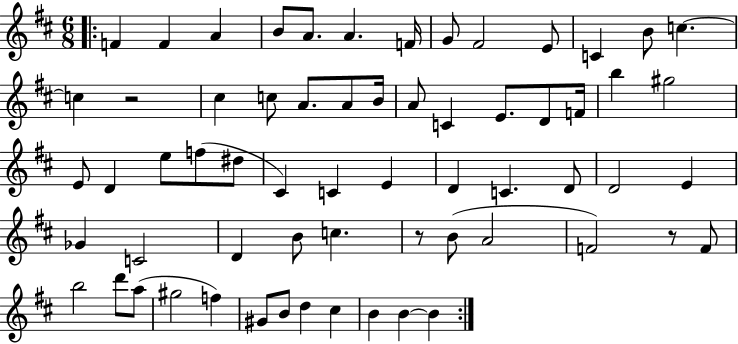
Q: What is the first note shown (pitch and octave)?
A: F4